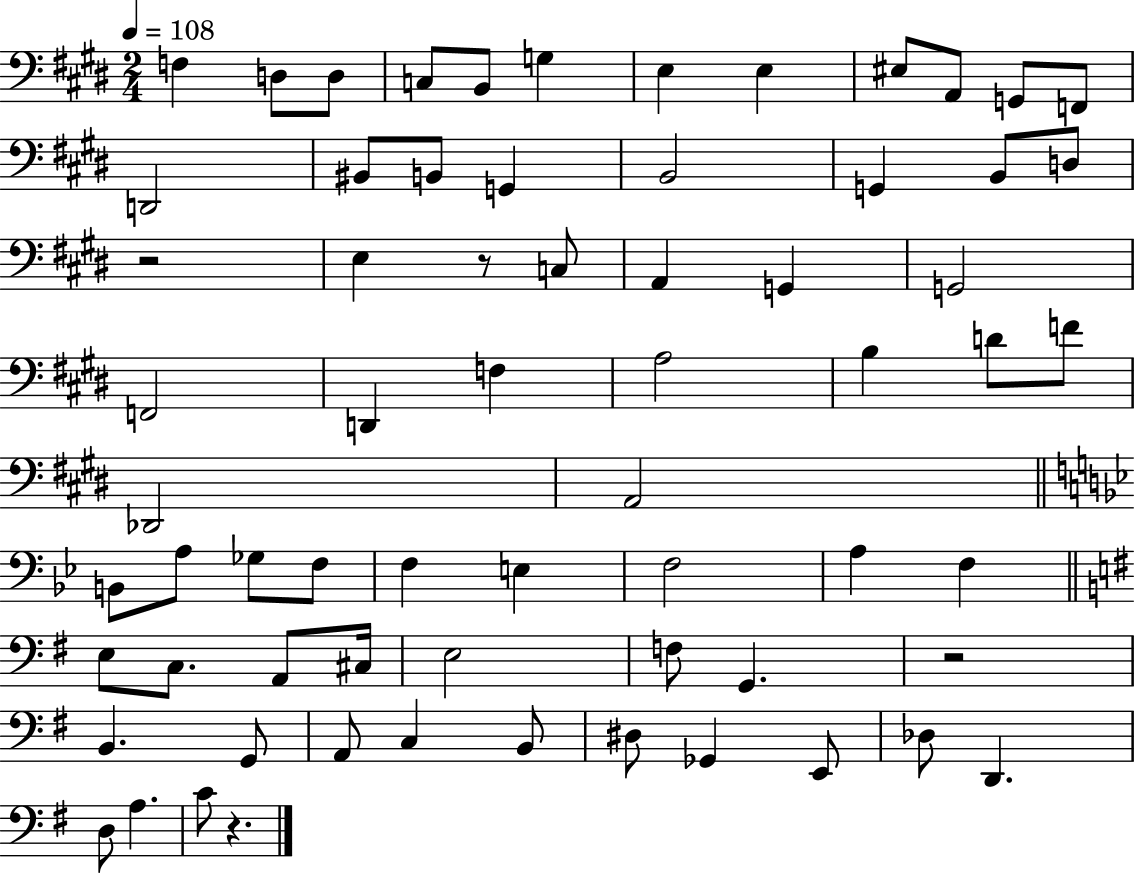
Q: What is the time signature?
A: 2/4